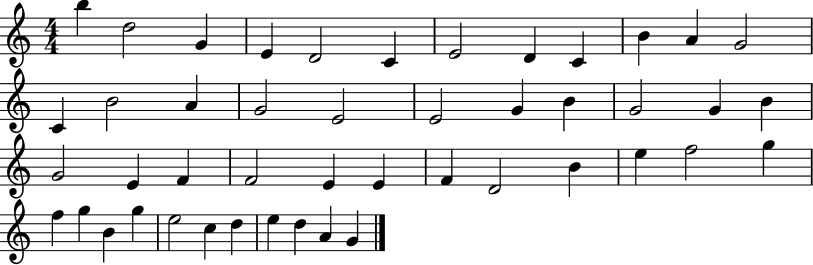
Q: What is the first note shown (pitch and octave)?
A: B5